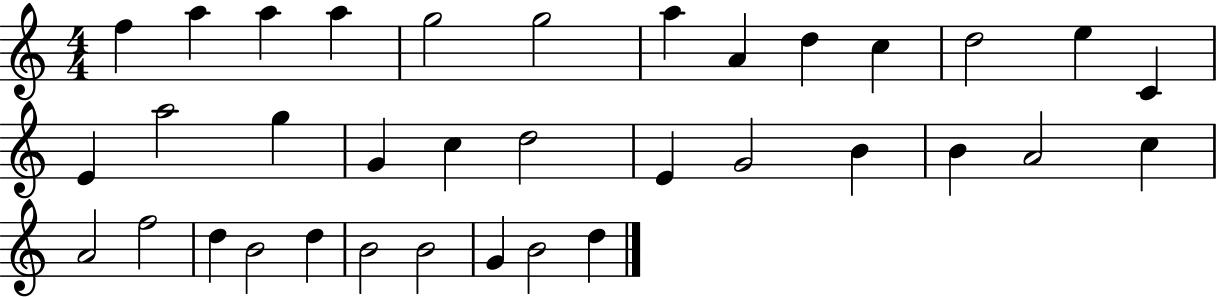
{
  \clef treble
  \numericTimeSignature
  \time 4/4
  \key c \major
  f''4 a''4 a''4 a''4 | g''2 g''2 | a''4 a'4 d''4 c''4 | d''2 e''4 c'4 | \break e'4 a''2 g''4 | g'4 c''4 d''2 | e'4 g'2 b'4 | b'4 a'2 c''4 | \break a'2 f''2 | d''4 b'2 d''4 | b'2 b'2 | g'4 b'2 d''4 | \break \bar "|."
}